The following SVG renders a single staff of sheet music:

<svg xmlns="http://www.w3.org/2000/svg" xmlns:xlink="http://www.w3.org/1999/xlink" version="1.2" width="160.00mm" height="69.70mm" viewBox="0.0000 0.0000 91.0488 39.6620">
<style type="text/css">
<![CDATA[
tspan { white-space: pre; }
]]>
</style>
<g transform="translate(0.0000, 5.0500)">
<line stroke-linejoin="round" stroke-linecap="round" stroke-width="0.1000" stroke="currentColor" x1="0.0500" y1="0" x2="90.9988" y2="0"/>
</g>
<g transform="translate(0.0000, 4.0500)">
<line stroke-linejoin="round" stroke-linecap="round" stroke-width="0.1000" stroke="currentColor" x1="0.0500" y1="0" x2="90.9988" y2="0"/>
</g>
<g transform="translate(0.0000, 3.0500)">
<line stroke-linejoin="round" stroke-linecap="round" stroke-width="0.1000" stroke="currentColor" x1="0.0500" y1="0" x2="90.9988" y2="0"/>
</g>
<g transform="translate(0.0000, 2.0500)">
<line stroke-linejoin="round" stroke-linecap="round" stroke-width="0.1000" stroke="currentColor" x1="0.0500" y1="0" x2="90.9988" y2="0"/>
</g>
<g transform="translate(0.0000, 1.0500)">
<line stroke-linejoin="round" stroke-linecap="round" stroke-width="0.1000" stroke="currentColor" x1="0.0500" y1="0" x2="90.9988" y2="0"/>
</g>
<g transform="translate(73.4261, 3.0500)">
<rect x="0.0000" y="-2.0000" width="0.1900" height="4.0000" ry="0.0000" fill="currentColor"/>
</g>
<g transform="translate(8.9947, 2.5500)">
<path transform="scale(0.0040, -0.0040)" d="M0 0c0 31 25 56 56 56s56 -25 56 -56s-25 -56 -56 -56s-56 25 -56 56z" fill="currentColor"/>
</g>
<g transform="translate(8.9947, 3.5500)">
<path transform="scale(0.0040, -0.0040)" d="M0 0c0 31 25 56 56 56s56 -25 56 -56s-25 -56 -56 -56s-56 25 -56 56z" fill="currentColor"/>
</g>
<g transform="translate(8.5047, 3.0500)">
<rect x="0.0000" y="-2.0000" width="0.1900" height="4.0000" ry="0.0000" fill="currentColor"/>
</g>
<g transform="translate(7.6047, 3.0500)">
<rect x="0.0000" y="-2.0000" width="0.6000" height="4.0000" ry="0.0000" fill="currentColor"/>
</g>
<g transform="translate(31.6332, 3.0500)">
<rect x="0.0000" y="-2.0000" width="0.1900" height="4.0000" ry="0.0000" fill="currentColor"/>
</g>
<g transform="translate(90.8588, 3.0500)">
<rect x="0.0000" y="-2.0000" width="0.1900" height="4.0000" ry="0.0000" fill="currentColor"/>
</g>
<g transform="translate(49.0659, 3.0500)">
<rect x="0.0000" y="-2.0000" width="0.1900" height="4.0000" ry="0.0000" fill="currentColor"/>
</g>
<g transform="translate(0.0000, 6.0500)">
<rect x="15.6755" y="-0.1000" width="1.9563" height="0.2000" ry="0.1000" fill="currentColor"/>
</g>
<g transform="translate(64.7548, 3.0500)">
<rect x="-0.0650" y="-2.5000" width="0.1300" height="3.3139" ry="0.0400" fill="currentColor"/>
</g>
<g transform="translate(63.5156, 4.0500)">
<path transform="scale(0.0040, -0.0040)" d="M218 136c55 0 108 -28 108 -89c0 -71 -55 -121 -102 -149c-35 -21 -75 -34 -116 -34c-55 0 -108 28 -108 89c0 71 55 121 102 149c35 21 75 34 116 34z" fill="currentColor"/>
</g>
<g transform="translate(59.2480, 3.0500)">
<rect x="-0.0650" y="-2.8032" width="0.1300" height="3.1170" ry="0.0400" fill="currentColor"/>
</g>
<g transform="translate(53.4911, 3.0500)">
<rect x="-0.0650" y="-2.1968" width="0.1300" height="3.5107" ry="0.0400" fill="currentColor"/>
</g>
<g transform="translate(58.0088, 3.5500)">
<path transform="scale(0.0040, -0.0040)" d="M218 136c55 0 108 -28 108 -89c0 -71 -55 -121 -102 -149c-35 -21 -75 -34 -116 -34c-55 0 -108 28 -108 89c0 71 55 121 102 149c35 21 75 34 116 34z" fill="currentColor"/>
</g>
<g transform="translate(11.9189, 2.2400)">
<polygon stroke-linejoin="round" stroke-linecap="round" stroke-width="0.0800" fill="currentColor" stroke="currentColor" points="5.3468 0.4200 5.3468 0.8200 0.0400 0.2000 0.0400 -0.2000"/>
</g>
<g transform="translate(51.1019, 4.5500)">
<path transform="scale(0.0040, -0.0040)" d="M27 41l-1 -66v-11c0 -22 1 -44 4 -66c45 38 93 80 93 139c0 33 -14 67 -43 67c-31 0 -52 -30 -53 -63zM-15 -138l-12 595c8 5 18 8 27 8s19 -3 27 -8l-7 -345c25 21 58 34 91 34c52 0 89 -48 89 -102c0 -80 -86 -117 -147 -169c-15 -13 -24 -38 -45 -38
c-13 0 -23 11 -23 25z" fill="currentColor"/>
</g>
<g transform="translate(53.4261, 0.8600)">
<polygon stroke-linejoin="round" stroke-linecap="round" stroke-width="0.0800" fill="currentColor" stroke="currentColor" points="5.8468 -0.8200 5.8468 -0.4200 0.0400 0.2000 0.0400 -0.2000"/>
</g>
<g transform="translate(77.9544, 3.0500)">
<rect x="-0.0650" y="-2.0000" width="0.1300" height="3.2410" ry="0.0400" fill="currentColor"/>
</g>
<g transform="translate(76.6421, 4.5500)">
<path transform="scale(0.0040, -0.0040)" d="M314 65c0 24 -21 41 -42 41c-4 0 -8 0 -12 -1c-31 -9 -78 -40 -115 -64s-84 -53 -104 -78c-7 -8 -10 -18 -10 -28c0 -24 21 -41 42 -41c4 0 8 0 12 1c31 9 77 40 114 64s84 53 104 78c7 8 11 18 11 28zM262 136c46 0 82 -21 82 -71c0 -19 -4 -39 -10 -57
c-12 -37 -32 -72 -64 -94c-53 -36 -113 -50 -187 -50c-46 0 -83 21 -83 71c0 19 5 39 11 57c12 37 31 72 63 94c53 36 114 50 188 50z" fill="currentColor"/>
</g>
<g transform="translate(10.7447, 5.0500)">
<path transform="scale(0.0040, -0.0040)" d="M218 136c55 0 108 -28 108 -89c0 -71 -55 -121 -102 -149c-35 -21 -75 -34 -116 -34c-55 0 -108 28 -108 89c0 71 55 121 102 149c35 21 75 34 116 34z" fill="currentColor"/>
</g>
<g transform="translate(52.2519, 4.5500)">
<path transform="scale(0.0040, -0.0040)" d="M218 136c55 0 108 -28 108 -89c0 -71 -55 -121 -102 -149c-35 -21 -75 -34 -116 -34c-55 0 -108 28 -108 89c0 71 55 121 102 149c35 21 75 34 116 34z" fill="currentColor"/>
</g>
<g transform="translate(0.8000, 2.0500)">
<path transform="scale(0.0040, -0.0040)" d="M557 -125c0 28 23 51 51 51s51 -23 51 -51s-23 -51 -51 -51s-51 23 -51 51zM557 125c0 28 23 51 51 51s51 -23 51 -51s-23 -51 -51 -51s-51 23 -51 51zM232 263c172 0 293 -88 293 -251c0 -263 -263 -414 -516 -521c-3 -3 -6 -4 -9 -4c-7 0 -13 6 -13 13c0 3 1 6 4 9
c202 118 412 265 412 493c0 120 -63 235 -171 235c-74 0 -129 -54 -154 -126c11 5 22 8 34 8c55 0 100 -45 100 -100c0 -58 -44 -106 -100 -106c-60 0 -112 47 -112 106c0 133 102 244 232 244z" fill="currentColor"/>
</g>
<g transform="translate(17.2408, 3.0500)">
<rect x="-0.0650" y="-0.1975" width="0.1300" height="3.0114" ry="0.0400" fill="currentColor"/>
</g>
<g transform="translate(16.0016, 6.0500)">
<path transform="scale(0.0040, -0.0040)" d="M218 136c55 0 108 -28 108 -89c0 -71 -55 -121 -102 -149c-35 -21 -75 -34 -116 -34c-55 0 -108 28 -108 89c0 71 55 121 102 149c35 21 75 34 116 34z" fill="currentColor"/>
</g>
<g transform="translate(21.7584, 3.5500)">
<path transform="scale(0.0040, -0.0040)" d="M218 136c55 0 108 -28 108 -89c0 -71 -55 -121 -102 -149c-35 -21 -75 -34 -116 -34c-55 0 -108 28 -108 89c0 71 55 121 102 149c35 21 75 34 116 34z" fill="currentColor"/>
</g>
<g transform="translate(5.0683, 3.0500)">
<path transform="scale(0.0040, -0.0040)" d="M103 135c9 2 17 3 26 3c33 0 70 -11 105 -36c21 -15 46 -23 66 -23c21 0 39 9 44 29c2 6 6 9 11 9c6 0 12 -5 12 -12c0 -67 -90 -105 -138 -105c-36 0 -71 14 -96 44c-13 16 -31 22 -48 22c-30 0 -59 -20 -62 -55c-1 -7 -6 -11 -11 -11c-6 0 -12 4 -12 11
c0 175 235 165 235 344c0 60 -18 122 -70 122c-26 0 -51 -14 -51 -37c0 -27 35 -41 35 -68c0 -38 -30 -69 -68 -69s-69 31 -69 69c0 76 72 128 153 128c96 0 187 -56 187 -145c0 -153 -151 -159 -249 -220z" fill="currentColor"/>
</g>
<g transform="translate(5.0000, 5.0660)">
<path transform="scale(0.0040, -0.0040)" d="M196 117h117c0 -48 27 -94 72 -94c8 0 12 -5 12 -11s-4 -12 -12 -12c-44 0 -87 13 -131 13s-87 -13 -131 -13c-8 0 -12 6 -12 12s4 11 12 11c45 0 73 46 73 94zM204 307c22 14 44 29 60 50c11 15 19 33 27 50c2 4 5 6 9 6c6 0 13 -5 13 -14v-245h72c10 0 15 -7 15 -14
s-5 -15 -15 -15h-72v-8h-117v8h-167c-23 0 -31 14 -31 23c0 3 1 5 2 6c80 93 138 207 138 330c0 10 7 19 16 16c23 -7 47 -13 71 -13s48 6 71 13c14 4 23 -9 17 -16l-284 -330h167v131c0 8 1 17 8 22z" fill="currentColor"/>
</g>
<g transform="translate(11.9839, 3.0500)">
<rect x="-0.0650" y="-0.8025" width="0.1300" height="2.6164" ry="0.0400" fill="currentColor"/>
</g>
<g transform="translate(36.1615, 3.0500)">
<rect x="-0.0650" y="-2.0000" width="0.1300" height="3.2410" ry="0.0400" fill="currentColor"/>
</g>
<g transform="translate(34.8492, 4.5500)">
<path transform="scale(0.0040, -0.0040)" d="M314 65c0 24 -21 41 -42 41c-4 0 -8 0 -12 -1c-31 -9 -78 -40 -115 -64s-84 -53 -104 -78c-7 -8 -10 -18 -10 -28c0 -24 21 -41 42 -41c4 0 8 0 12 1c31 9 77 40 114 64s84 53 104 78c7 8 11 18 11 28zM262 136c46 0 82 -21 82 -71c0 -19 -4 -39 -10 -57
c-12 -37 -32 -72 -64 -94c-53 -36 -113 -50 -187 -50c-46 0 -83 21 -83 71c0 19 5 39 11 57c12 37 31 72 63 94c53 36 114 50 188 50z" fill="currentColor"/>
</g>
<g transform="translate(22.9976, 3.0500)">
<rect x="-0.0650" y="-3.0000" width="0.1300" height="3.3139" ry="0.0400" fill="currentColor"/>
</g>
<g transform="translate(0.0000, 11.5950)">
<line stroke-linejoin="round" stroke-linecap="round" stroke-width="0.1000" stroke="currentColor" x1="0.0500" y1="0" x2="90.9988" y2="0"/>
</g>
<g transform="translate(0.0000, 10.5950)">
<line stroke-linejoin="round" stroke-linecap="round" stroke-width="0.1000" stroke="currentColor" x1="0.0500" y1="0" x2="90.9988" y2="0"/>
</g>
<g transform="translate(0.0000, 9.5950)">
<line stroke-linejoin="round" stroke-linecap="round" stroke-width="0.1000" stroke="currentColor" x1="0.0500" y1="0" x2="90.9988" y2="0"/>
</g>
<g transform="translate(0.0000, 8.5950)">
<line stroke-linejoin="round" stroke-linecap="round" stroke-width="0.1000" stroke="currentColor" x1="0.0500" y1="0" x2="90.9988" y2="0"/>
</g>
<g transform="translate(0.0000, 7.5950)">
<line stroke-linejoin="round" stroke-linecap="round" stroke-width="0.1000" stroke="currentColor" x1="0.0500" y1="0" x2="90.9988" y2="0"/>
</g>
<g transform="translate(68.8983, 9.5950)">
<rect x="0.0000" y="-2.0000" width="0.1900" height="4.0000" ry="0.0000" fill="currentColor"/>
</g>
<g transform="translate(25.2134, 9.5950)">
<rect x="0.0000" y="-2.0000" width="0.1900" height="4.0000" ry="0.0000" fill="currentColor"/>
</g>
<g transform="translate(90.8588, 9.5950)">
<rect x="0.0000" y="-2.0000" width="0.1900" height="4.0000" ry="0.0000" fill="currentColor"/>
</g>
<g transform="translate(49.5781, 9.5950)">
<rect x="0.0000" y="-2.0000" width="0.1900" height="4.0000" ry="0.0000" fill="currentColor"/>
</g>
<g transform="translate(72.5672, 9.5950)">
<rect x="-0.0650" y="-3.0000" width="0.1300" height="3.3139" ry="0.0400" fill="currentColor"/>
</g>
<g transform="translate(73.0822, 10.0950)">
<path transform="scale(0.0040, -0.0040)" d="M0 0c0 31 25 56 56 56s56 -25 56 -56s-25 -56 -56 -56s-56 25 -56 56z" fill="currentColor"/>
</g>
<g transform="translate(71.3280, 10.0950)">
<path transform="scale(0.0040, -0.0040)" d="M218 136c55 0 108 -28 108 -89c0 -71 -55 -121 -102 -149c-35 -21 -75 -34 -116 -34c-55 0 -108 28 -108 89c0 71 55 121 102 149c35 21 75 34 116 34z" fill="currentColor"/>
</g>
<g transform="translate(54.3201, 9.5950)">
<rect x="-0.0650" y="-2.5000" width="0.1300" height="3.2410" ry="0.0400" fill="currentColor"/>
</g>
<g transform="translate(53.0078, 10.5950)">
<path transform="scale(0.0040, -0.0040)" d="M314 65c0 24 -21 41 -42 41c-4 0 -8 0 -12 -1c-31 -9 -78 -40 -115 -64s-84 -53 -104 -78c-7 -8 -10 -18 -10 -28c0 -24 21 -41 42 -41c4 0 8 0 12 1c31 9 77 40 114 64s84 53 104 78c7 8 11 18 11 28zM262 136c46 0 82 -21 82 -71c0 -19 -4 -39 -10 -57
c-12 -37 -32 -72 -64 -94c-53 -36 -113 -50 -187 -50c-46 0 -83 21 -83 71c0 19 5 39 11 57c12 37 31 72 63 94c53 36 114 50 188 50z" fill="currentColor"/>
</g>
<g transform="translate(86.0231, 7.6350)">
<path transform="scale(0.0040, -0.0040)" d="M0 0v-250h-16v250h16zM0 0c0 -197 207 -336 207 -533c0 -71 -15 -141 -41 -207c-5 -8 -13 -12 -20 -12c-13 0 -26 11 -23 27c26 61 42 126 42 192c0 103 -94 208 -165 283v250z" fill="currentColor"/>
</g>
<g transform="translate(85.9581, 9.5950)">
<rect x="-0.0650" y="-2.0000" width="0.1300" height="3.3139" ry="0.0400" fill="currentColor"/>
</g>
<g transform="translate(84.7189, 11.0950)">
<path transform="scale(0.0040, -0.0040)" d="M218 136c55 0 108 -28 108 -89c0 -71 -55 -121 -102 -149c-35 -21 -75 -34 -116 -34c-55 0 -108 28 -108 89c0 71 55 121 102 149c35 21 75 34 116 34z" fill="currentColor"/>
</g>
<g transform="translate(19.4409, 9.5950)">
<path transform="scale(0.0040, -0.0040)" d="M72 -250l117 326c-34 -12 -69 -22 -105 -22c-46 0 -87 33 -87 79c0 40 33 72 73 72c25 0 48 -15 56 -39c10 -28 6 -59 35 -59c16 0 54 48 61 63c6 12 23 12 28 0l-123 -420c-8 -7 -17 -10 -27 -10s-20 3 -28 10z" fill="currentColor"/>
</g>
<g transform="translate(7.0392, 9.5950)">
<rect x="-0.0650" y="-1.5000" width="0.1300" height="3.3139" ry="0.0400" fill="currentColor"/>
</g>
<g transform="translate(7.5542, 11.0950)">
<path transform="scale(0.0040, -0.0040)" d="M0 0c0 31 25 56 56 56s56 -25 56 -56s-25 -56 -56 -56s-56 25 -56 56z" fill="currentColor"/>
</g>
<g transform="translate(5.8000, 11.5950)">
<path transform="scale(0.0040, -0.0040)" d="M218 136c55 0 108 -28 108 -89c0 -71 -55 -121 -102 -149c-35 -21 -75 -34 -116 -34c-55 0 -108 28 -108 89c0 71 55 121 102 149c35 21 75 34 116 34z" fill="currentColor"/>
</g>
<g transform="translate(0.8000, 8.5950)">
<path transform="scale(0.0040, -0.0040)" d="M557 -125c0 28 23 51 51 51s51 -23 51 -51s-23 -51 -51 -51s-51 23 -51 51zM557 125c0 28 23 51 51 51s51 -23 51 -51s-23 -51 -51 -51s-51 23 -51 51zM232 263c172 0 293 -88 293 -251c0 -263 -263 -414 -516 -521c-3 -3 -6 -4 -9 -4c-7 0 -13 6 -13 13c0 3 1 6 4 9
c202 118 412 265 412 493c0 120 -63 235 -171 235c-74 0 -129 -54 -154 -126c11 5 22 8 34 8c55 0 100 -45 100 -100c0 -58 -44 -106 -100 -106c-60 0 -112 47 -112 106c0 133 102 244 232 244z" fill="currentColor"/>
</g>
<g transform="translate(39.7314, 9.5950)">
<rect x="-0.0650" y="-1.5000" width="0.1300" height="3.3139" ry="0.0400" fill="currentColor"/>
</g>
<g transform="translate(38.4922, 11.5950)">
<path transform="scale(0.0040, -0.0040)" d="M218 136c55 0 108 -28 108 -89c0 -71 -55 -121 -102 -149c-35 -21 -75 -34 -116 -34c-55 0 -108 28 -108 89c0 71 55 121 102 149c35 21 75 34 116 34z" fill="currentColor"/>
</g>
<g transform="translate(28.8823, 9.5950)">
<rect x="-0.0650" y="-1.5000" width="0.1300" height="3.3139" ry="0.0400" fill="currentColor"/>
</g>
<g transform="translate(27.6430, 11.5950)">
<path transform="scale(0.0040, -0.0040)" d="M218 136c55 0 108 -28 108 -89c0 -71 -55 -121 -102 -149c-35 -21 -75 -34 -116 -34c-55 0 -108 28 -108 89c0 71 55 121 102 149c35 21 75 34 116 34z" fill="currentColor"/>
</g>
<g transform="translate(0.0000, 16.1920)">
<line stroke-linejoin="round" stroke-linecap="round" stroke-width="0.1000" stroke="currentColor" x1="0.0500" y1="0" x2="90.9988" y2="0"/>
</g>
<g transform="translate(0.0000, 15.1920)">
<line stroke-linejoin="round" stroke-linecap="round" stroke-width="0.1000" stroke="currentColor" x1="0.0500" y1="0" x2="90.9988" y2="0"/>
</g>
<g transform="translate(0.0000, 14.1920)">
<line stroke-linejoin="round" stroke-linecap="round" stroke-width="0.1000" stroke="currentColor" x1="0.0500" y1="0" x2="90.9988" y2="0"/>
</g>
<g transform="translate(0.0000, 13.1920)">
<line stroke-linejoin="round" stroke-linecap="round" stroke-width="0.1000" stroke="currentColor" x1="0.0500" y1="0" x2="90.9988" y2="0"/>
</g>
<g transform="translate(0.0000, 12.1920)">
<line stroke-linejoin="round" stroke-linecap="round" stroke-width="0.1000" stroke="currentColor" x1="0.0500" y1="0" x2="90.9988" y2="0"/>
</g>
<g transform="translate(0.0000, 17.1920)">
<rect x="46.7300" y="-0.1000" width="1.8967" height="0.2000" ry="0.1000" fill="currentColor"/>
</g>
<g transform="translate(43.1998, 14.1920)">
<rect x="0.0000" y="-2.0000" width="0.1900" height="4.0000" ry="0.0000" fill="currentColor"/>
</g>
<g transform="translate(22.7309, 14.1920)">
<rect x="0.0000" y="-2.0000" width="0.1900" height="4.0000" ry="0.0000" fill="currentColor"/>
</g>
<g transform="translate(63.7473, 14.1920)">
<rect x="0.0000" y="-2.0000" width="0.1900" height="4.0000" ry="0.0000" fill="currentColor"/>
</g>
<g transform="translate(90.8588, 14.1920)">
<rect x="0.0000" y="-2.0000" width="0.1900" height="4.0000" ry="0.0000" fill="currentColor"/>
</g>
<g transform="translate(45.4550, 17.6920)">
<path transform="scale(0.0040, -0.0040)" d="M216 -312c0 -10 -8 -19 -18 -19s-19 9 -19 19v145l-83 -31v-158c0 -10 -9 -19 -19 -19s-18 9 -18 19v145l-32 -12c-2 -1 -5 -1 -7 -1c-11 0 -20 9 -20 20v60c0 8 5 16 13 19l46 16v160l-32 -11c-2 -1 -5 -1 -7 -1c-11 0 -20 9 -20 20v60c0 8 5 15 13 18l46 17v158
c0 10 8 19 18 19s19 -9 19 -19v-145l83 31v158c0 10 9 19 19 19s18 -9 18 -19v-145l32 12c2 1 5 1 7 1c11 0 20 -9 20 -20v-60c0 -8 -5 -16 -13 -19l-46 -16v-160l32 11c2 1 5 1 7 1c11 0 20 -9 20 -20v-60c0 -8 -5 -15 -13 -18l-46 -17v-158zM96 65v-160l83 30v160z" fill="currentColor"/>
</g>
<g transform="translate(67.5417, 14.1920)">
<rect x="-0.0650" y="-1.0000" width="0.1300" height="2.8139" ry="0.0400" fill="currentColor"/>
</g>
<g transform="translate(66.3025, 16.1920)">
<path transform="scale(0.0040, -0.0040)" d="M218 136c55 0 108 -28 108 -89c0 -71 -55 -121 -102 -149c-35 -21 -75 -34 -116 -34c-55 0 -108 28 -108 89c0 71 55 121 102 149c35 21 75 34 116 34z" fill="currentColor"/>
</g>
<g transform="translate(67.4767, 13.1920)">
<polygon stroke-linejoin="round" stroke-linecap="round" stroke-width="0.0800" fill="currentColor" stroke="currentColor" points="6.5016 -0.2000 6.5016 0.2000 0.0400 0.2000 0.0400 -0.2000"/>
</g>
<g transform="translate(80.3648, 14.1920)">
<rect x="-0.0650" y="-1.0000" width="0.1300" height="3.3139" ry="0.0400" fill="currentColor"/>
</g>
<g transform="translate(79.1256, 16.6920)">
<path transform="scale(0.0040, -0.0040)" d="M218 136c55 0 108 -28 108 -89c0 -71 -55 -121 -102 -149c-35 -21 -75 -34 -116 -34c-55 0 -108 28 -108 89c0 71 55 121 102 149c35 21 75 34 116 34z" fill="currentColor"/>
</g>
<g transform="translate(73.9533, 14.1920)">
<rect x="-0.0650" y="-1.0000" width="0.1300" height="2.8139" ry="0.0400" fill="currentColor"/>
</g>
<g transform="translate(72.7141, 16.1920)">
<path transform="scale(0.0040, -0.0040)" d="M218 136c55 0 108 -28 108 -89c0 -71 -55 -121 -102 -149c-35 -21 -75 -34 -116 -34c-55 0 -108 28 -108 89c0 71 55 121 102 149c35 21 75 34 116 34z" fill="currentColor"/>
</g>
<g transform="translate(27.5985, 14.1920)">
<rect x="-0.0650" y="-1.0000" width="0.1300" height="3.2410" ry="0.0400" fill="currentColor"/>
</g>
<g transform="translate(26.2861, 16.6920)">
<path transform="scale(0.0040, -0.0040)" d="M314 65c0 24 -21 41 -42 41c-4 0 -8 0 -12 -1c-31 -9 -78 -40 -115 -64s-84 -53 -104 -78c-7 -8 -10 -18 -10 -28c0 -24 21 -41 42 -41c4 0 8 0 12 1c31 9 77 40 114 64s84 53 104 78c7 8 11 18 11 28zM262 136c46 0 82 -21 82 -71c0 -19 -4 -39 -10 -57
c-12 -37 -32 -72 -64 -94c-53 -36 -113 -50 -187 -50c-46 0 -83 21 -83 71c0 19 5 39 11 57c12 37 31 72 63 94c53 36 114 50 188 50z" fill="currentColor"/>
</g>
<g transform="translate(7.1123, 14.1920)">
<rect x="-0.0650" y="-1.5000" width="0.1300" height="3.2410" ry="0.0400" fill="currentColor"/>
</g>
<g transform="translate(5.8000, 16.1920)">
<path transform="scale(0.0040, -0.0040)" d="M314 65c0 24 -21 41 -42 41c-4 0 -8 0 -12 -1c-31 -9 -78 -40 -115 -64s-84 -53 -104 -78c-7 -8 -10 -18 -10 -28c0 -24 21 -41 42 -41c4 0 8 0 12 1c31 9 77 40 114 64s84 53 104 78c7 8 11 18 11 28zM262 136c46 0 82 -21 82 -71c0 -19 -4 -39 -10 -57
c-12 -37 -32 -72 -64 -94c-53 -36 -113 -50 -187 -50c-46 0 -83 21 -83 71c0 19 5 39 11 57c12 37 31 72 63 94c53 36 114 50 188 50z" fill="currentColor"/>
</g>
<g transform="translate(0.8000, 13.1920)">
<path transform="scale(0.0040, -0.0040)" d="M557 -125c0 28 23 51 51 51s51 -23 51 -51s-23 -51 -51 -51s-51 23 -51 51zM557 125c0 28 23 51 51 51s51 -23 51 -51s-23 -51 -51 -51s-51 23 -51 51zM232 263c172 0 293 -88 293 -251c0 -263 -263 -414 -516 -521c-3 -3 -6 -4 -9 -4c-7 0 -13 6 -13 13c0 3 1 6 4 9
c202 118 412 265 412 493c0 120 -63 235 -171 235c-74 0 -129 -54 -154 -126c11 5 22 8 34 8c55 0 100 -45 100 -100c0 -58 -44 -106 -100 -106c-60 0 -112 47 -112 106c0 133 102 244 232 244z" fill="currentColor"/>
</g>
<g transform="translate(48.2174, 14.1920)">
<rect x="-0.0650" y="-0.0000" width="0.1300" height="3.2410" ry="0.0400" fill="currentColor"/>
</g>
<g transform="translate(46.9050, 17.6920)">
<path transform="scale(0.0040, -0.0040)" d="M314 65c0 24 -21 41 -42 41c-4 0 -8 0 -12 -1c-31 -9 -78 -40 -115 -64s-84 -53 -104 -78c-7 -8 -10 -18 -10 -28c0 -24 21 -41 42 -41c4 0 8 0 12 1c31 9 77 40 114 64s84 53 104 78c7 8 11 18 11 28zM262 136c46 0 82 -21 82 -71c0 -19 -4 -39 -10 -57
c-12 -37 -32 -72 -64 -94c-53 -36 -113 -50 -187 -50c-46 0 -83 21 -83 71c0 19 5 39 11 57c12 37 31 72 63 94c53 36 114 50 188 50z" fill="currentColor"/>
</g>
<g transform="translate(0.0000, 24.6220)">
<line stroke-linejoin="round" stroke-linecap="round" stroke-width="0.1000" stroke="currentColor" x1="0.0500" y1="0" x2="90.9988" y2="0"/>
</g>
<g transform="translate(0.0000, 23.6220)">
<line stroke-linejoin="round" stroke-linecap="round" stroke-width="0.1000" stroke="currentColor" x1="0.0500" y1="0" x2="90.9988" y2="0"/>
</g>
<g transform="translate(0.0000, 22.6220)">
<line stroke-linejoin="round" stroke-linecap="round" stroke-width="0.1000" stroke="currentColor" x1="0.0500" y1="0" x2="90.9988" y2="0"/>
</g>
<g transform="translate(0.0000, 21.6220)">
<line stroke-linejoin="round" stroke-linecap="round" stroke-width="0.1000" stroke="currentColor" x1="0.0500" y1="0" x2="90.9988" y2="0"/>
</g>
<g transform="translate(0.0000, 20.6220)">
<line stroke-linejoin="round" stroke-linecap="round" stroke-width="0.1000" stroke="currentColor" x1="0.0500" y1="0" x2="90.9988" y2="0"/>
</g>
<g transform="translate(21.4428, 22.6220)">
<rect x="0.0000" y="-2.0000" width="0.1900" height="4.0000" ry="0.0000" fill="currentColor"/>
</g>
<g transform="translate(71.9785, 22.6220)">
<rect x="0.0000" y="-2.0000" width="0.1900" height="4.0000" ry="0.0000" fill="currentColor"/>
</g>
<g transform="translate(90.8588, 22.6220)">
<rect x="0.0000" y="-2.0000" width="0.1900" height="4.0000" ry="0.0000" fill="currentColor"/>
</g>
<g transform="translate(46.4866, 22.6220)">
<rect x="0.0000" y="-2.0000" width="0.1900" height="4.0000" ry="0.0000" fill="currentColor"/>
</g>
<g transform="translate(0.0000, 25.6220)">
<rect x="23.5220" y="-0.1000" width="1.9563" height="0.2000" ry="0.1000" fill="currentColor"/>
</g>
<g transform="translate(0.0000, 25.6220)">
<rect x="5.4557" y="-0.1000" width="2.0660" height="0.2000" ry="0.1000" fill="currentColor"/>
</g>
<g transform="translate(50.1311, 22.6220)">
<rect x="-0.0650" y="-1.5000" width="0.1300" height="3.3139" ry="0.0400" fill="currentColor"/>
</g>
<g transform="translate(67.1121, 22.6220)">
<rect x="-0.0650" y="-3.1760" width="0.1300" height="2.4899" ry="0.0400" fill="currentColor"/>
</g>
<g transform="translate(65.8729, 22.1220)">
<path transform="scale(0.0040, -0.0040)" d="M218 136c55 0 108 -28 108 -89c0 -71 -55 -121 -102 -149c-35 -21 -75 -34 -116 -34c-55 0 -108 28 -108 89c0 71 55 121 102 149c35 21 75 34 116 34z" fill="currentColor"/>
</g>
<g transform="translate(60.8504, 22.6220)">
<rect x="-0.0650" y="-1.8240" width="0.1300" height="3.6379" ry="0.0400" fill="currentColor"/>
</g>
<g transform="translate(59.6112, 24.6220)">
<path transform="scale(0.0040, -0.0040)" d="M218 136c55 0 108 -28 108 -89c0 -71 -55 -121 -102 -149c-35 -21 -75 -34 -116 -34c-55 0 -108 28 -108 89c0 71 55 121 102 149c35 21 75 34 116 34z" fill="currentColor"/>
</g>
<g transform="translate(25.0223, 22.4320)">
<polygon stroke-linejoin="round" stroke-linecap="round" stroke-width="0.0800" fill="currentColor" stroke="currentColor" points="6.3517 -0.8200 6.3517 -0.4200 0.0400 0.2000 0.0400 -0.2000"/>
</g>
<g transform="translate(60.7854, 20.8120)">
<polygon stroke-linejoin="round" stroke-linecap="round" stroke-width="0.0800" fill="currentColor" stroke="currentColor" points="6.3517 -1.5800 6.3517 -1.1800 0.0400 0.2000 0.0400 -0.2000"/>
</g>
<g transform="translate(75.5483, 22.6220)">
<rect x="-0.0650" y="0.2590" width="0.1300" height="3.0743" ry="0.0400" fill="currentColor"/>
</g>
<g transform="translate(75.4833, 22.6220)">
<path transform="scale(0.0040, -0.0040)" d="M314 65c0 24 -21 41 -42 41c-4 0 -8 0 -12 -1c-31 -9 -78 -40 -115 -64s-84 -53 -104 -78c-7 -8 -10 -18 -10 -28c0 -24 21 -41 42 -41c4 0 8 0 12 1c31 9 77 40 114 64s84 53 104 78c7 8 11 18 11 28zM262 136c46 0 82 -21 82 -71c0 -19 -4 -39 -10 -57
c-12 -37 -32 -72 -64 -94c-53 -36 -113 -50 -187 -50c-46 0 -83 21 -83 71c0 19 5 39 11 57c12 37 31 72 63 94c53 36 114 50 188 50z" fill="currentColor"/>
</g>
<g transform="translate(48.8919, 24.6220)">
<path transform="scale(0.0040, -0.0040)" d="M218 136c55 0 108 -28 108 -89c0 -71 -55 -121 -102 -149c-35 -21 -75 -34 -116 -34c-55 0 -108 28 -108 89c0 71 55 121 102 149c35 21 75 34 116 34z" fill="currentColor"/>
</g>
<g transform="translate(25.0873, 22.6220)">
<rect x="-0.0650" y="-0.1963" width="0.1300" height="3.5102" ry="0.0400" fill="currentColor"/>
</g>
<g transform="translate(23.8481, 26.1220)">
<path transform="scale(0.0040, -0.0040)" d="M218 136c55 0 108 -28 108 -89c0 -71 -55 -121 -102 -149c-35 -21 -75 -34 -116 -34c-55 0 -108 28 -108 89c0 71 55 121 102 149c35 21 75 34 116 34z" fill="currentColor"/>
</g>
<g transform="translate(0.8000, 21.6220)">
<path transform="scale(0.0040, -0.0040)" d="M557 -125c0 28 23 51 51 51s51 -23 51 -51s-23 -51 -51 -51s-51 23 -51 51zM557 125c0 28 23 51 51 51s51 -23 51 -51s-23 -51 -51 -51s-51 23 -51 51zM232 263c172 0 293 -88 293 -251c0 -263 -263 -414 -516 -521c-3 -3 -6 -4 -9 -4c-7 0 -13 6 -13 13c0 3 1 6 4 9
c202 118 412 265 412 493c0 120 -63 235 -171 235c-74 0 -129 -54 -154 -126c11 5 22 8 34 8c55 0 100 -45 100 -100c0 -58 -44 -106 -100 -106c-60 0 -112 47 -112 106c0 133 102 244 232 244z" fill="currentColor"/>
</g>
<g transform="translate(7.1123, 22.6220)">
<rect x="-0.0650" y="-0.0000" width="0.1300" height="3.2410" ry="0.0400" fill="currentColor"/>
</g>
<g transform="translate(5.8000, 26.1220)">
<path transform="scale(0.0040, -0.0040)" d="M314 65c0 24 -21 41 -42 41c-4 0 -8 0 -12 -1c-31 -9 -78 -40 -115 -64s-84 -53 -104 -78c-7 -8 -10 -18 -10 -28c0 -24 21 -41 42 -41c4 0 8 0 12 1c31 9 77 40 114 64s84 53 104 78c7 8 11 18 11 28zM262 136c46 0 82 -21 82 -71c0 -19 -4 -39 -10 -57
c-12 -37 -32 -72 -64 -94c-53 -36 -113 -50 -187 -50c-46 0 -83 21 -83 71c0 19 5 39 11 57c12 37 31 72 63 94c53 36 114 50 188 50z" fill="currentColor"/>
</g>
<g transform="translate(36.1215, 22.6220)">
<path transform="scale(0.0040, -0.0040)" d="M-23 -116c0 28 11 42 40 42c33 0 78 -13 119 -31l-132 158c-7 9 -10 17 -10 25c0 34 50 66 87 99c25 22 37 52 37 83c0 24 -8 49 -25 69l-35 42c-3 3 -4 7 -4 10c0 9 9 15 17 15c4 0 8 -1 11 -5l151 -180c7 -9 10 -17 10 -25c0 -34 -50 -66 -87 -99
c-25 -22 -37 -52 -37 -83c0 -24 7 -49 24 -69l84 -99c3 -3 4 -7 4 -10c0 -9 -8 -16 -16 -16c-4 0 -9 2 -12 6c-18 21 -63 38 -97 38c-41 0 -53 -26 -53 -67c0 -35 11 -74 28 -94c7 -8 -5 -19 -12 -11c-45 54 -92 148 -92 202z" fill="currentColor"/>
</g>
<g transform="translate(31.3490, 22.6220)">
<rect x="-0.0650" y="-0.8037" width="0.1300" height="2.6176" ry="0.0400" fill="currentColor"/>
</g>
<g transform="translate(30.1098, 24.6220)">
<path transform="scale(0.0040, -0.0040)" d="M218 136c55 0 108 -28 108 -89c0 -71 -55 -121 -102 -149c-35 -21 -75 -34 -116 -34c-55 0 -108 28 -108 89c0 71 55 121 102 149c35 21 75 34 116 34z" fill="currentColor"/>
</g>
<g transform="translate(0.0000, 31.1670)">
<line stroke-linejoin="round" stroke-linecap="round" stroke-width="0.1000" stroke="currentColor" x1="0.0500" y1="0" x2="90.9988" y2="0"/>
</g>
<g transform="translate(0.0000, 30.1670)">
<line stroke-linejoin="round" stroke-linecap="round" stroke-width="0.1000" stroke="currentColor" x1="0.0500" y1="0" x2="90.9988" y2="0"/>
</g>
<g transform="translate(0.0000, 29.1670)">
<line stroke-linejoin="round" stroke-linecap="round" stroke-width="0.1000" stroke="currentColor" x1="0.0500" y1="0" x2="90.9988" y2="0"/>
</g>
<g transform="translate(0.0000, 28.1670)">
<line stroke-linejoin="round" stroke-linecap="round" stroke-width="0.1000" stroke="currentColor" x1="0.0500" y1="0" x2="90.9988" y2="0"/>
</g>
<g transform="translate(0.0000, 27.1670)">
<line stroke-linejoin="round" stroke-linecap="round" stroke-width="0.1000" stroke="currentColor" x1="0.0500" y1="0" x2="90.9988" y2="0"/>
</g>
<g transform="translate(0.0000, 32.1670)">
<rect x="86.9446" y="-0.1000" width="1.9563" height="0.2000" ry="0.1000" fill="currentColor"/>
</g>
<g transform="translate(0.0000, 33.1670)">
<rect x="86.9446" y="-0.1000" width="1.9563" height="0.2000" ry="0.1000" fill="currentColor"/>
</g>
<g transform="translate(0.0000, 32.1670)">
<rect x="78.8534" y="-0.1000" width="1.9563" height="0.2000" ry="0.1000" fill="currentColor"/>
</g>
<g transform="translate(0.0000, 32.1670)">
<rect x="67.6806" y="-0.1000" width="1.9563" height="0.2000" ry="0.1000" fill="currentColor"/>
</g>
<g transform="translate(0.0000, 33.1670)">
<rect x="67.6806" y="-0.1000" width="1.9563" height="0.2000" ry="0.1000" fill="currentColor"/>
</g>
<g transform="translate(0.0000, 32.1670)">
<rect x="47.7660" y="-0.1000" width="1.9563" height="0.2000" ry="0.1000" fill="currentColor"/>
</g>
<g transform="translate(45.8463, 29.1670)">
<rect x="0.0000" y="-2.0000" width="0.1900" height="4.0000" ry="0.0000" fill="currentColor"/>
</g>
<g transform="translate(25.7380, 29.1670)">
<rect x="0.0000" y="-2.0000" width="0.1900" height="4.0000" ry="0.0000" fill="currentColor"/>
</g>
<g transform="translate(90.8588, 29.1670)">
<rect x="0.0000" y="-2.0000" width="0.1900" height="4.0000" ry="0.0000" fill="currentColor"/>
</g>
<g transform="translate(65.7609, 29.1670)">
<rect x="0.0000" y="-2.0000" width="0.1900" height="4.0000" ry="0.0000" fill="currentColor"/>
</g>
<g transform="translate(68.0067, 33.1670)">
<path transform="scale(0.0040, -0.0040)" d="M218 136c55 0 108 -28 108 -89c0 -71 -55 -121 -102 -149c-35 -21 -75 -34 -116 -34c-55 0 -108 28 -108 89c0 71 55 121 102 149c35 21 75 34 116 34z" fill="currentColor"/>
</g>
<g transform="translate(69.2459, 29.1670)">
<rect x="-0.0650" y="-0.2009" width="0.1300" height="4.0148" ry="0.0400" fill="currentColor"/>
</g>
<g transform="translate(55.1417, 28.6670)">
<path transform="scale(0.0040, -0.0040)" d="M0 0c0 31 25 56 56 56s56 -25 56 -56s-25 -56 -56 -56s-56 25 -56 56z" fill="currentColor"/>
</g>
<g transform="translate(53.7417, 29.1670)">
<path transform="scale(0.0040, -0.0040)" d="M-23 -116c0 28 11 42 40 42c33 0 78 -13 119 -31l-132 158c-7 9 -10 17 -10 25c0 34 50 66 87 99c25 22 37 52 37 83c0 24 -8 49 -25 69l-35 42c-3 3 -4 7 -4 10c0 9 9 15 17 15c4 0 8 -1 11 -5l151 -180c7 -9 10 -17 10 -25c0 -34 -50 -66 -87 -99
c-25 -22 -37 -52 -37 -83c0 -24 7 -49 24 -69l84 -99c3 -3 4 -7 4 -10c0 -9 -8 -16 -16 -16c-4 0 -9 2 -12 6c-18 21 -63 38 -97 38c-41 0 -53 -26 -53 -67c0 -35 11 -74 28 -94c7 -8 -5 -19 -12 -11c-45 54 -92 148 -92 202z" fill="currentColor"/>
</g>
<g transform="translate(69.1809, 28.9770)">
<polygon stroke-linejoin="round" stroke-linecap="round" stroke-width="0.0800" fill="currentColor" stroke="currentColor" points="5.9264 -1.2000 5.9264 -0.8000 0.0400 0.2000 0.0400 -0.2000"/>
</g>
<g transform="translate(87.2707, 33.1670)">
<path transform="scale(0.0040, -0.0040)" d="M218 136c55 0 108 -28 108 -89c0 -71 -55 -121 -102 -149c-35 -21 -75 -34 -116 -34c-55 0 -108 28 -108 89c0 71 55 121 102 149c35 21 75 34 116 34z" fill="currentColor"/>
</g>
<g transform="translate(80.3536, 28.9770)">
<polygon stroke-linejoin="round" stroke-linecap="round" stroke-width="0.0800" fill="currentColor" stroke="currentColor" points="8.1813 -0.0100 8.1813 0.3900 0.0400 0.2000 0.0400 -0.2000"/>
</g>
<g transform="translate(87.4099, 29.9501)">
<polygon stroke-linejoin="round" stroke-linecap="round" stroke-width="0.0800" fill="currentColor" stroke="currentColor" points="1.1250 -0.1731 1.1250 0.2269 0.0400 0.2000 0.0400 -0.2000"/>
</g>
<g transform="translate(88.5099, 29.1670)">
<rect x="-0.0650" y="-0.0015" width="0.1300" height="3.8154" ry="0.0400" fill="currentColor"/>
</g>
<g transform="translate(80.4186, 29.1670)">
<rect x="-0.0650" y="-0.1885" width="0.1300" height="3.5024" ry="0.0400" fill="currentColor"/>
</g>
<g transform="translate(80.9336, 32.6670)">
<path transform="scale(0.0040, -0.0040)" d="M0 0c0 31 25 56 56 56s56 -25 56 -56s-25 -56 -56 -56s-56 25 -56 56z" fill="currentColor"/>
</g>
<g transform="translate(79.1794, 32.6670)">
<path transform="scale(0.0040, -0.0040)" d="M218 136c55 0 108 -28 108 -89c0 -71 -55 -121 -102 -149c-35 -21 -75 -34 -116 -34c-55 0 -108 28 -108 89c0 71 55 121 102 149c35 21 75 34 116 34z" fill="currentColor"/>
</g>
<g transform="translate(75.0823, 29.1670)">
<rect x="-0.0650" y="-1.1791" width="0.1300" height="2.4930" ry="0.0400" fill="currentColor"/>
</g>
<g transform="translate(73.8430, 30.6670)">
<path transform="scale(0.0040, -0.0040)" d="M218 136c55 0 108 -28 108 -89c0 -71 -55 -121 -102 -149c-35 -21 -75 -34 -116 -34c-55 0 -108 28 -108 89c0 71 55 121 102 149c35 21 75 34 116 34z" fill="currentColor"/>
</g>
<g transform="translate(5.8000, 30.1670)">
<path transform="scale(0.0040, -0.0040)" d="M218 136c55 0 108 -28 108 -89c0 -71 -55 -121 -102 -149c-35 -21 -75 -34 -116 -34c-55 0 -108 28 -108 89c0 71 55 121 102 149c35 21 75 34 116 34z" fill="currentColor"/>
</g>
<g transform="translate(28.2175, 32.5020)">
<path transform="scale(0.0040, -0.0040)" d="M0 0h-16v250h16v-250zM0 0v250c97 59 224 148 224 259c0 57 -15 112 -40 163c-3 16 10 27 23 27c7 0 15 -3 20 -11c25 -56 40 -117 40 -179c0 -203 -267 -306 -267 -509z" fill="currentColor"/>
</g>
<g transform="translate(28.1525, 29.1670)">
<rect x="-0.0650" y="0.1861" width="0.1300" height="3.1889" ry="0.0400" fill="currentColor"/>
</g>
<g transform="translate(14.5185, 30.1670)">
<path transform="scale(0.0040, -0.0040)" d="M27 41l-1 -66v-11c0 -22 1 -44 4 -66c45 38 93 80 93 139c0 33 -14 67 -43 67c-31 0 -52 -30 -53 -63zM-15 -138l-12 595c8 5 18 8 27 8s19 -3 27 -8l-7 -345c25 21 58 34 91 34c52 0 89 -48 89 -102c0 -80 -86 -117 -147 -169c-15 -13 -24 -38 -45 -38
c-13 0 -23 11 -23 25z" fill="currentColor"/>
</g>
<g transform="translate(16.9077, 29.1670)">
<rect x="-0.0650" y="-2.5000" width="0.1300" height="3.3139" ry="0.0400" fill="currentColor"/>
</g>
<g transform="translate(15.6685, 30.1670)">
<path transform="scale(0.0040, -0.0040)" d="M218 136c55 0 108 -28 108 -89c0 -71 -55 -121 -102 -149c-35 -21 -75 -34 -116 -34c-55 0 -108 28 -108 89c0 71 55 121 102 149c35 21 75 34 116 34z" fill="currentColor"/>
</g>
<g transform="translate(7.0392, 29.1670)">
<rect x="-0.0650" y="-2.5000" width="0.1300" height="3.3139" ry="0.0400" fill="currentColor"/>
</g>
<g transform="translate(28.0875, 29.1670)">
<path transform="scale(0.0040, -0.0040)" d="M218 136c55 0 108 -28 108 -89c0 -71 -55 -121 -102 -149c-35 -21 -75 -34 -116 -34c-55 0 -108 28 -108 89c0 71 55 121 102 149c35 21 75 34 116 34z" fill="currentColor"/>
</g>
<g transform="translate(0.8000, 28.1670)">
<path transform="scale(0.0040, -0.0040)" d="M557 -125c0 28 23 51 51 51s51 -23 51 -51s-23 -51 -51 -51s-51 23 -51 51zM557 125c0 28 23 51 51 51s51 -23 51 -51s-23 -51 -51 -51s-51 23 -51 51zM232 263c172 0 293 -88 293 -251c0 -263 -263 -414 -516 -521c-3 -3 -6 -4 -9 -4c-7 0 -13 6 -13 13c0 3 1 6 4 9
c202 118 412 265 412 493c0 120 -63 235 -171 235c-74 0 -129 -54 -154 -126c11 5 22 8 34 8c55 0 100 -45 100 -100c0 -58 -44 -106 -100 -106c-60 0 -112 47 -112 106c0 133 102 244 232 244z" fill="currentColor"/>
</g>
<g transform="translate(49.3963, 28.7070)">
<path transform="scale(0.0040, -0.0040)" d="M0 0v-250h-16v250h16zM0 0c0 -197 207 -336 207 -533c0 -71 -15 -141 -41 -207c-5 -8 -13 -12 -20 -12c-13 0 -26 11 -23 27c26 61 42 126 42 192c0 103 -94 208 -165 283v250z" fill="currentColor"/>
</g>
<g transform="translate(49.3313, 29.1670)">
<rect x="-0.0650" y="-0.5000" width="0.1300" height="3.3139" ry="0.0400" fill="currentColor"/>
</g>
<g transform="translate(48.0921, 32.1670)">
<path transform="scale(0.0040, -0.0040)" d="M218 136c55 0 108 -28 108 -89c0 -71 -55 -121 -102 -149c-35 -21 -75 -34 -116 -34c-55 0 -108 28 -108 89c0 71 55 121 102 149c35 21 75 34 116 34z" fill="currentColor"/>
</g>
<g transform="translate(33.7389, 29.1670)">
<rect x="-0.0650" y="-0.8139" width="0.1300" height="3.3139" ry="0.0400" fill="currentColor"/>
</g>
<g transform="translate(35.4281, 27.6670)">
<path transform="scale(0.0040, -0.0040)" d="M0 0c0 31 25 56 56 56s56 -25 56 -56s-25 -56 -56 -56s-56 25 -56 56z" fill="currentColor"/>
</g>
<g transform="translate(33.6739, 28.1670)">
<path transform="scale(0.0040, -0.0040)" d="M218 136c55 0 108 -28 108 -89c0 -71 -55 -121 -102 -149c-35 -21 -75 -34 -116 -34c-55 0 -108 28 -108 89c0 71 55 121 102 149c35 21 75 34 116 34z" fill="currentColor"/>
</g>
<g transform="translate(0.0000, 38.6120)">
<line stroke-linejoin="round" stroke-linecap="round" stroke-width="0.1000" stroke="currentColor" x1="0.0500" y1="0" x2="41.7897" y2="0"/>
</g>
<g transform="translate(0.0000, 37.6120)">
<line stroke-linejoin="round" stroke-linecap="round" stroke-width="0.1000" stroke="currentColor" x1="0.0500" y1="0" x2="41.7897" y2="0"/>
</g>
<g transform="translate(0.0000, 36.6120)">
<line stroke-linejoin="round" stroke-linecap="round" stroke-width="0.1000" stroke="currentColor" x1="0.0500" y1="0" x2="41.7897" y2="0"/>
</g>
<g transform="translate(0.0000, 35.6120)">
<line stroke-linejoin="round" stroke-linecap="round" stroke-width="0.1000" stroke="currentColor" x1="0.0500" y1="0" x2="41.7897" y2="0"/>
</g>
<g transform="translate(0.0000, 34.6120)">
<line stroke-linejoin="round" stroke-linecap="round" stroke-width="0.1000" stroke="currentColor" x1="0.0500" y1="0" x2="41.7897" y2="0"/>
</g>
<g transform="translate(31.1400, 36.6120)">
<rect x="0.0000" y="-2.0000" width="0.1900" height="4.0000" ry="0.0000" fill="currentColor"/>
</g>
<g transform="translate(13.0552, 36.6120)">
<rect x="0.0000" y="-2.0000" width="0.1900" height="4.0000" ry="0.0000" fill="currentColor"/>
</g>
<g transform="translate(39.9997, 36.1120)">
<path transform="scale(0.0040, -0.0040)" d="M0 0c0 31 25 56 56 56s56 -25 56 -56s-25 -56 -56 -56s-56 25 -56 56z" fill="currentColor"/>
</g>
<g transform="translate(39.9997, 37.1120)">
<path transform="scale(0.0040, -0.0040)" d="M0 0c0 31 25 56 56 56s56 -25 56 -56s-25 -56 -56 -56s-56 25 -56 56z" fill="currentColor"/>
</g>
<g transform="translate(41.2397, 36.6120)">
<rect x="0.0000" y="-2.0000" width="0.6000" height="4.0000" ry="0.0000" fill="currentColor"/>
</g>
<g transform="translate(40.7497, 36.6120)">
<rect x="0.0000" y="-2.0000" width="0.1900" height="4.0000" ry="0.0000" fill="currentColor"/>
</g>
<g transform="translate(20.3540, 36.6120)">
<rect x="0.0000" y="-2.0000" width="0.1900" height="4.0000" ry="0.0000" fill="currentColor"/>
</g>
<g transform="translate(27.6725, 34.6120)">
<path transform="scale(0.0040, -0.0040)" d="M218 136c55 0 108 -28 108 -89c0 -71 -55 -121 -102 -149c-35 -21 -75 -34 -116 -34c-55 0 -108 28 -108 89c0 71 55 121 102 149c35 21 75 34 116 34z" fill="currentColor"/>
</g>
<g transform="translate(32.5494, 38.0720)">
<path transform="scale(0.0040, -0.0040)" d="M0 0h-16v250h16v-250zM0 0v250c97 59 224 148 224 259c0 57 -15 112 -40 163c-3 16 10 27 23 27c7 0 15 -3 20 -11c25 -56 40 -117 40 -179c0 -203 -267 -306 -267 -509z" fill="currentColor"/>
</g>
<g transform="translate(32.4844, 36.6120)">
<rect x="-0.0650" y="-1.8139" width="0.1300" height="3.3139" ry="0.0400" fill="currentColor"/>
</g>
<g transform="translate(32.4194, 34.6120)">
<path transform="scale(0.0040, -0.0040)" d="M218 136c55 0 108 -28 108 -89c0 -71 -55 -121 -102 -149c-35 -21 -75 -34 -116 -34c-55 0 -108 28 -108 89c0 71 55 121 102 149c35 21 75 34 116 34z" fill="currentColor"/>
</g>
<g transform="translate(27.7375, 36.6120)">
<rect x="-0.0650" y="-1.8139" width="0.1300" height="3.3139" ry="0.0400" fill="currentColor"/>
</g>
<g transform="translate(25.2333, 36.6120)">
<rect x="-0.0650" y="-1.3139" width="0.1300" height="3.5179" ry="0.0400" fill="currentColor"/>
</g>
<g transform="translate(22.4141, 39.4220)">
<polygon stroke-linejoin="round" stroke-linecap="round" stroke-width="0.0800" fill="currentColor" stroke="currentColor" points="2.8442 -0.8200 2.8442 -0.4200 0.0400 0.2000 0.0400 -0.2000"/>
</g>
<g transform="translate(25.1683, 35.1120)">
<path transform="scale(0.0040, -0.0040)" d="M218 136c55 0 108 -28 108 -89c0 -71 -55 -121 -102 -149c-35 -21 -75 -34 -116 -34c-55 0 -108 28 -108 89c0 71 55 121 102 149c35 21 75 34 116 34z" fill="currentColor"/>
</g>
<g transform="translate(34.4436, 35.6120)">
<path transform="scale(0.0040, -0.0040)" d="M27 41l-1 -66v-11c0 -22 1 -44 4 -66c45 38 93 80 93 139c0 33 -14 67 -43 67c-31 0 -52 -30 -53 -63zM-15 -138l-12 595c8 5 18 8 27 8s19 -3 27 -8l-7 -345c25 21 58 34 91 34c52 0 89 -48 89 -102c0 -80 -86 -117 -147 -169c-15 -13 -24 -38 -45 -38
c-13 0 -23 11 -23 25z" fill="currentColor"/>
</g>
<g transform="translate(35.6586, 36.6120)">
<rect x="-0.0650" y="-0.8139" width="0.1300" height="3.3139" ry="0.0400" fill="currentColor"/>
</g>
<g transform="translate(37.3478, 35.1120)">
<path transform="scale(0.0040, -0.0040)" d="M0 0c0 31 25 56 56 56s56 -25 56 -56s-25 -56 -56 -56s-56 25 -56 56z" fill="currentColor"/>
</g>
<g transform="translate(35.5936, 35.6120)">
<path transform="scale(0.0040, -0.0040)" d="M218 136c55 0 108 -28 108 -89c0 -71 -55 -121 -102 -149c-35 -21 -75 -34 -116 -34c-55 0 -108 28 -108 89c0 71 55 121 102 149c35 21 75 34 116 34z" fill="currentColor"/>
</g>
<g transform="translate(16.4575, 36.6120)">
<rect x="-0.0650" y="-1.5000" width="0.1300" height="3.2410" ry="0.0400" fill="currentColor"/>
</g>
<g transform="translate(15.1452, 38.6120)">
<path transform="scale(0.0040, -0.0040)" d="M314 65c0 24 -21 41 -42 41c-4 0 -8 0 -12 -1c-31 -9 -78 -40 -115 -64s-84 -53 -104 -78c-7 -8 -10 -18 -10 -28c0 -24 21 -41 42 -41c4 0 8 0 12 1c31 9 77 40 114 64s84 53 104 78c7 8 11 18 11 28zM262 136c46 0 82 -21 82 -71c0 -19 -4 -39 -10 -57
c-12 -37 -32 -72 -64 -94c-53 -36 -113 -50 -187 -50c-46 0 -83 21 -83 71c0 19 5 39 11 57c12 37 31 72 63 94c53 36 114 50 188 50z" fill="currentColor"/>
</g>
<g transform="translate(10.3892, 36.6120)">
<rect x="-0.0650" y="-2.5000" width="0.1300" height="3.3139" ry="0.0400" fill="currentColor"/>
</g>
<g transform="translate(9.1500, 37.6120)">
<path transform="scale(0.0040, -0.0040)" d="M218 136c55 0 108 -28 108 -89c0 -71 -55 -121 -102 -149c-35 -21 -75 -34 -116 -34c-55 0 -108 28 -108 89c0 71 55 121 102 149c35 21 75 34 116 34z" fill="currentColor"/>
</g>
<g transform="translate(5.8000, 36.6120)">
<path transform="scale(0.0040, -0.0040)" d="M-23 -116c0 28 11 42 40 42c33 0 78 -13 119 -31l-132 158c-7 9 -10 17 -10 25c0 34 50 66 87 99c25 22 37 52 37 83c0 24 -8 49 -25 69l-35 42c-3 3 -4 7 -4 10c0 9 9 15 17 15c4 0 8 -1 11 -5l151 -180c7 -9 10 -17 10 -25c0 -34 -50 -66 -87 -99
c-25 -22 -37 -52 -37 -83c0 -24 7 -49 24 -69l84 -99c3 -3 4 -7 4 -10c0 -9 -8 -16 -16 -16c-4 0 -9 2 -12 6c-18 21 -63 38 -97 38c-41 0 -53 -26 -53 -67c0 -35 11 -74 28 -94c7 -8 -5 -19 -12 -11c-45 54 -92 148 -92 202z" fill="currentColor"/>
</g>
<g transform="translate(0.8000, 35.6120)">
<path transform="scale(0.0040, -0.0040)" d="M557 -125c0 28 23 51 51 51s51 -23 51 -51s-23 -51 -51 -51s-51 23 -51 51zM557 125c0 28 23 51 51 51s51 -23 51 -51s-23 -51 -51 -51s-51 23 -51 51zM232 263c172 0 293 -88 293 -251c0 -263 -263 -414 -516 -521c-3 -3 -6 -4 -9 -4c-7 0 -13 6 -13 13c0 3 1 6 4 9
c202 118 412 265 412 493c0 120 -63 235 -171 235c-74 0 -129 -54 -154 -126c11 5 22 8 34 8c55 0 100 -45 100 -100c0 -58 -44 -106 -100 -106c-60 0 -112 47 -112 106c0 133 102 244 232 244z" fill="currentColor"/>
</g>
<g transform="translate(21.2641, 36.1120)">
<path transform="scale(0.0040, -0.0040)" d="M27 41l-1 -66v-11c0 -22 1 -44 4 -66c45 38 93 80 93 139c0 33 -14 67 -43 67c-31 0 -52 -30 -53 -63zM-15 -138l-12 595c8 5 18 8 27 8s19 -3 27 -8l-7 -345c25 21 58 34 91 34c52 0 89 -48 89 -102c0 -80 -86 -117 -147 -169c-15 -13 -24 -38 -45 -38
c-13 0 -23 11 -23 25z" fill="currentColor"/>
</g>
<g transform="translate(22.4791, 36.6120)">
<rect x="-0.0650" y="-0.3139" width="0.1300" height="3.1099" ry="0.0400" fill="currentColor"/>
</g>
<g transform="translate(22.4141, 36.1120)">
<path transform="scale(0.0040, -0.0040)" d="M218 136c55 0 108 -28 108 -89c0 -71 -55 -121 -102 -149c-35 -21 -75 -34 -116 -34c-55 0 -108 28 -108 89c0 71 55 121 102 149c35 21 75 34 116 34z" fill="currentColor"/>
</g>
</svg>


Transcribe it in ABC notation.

X:1
T:
M:2/4
L:1/8
K:C clef=bass
|: G,, E,, C,2 | A,,4 | _A,, C, B,,2 | A,,4 |
G,,3 z | G,,2 G,,2 | B,,4 | C,3 A,, |
G,,4 | F,,4 | ^D,,4 | G,, G,, F,,2 |
D,,4 | D,, G,, z2 | G,,2 G,, E, | D,4 |
B,,2 _B,,2 | D, F,3 | E,, z3 | C,, A,, D,,3/2 C,,/2 |
z2 B,,2 | G,,4 | _E, G, A,2 | A, _F,3 :|